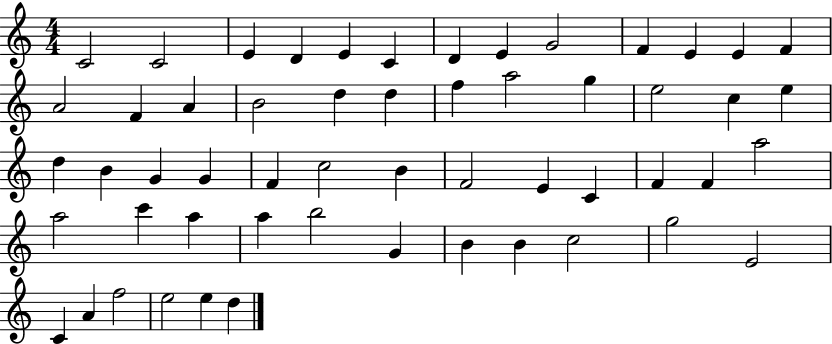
X:1
T:
M:4/4
L:1/8
K:C
C4 C4 | E2 D2 E2 C2 | D2 E2 G4 | F2 E2 E2 F2 |
A4 F2 A2 | B4 d2 d2 | f2 a4 g2 | e4 c2 e2 |
d2 B2 G2 G2 | F2 c4 B2 | F4 E2 C2 | F2 F2 a4 |
a4 c'2 a2 | a2 b4 G2 | B2 B2 c4 | g4 E4 |
C2 A2 f4 | e4 e2 d2 |]